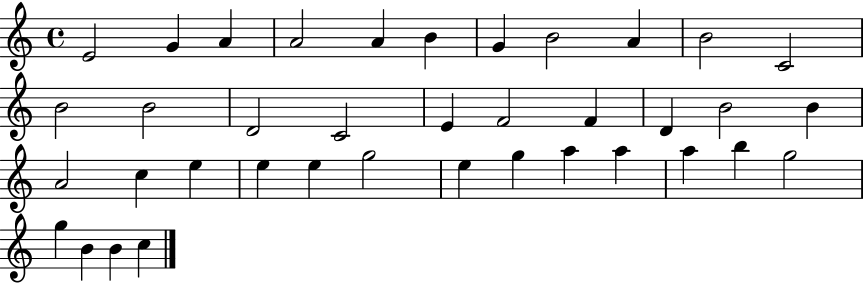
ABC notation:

X:1
T:
M:C
L:1/8
K:C
E4 G2 A2 | A4 A2 B2 | G2 B4 A2 | B4 C4 |
B4 B4 | D4 C4 | E2 F4 F2 | D2 B4 B2 |
A4 c2 e2 | e2 e2 g4 | e2 g2 a2 a2 | a2 b2 g4 |
g2 B2 B2 c2 |]